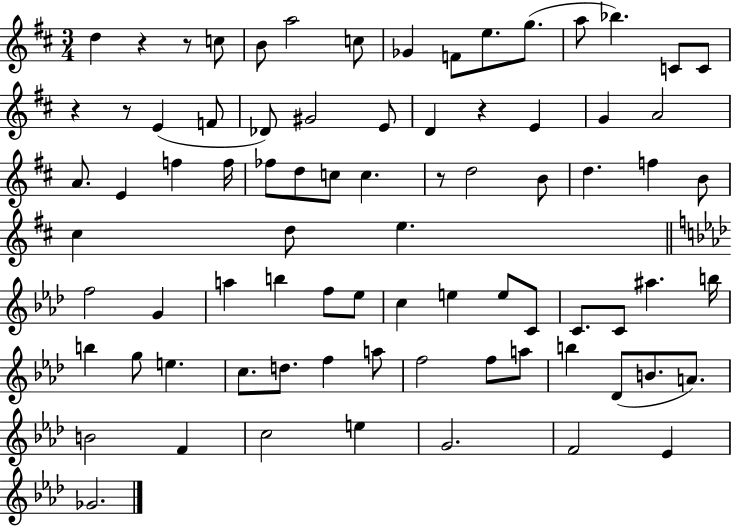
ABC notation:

X:1
T:
M:3/4
L:1/8
K:D
d2 z2 z =c | B a4 =c | _G2 =F e3/2 (=g3/2 | a _b3) =C =C |
z2 z (E2 =F | _D) ^G4 E | D2 z2 E2 | G2 A4 |
A3/2 E2 =f2 =f/2 | _f d =c =c3 | z d4 B | d3 =f2 B |
c2 d e3 ||
K:Ab
f4 G2 | =a2 =b2 f e | c2 =e2 =e C | C3/2 C ^a3 =b/2 |
=b2 g =e3 | c3/2 =d3/2 f2 =a | f4 f =a | =b2 (D =B3/2 =A3/2) |
=B4 F2 | c4 =e2 | G6 | F4 E2 |
_G6 |]